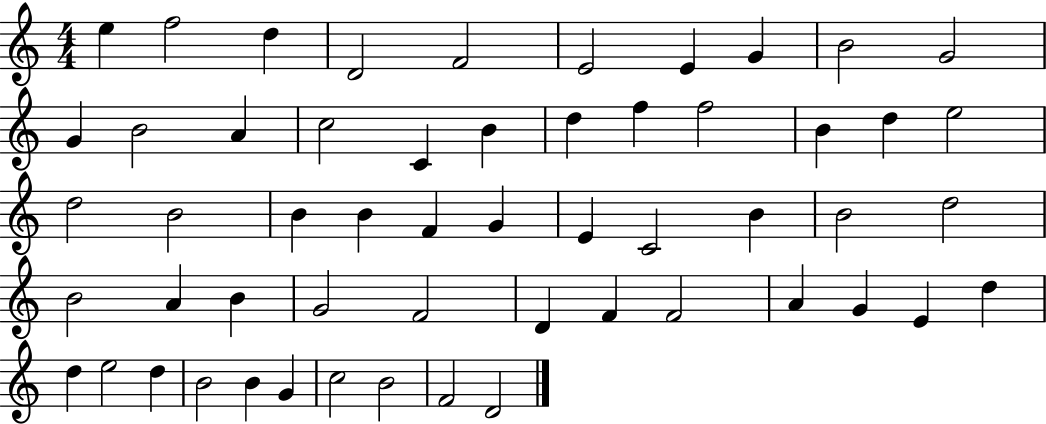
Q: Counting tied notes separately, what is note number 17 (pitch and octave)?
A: D5